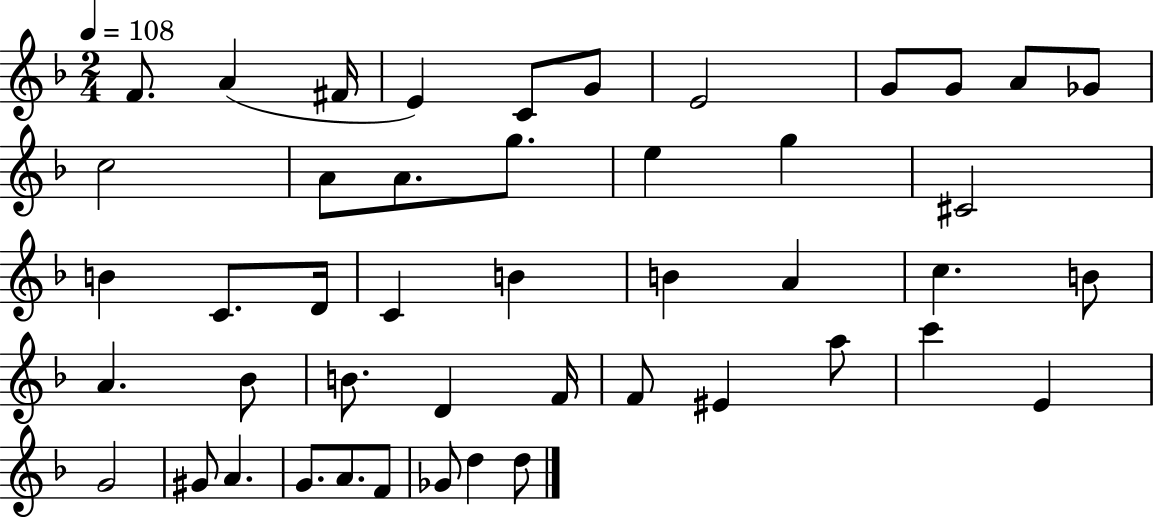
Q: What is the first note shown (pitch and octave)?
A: F4